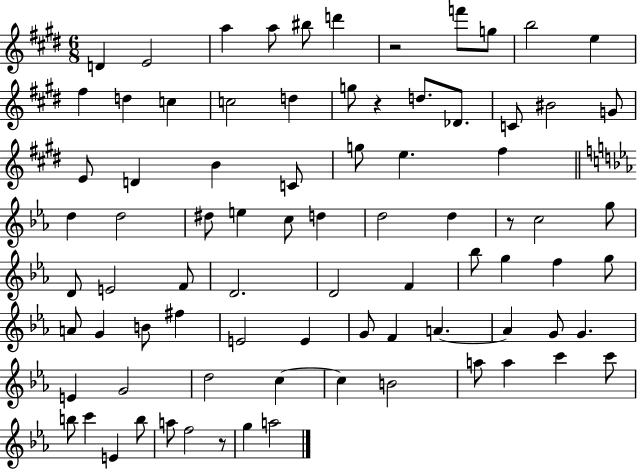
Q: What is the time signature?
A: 6/8